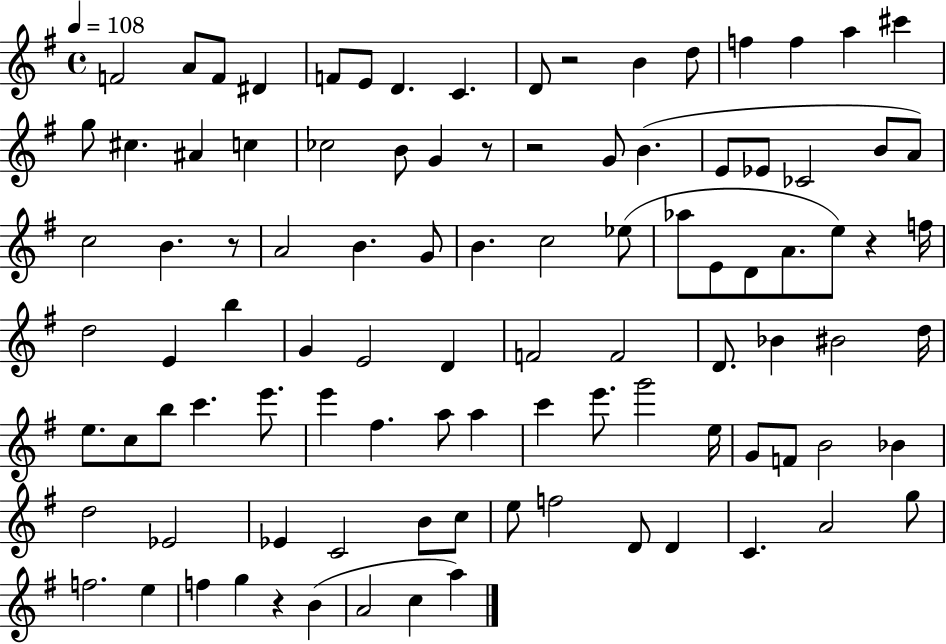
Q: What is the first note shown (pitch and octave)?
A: F4